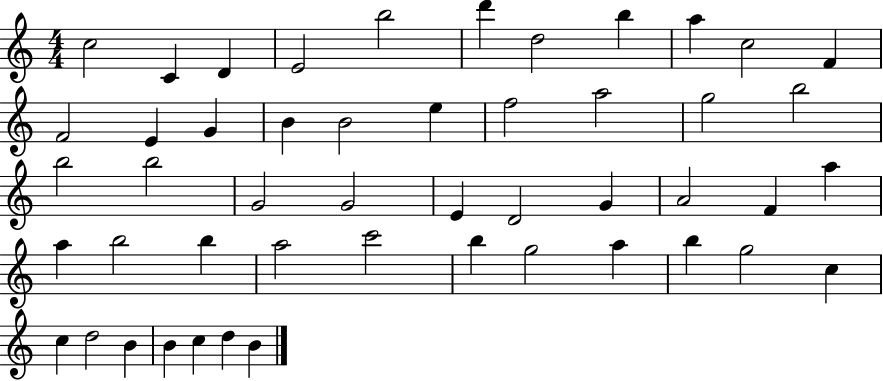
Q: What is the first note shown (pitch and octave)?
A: C5